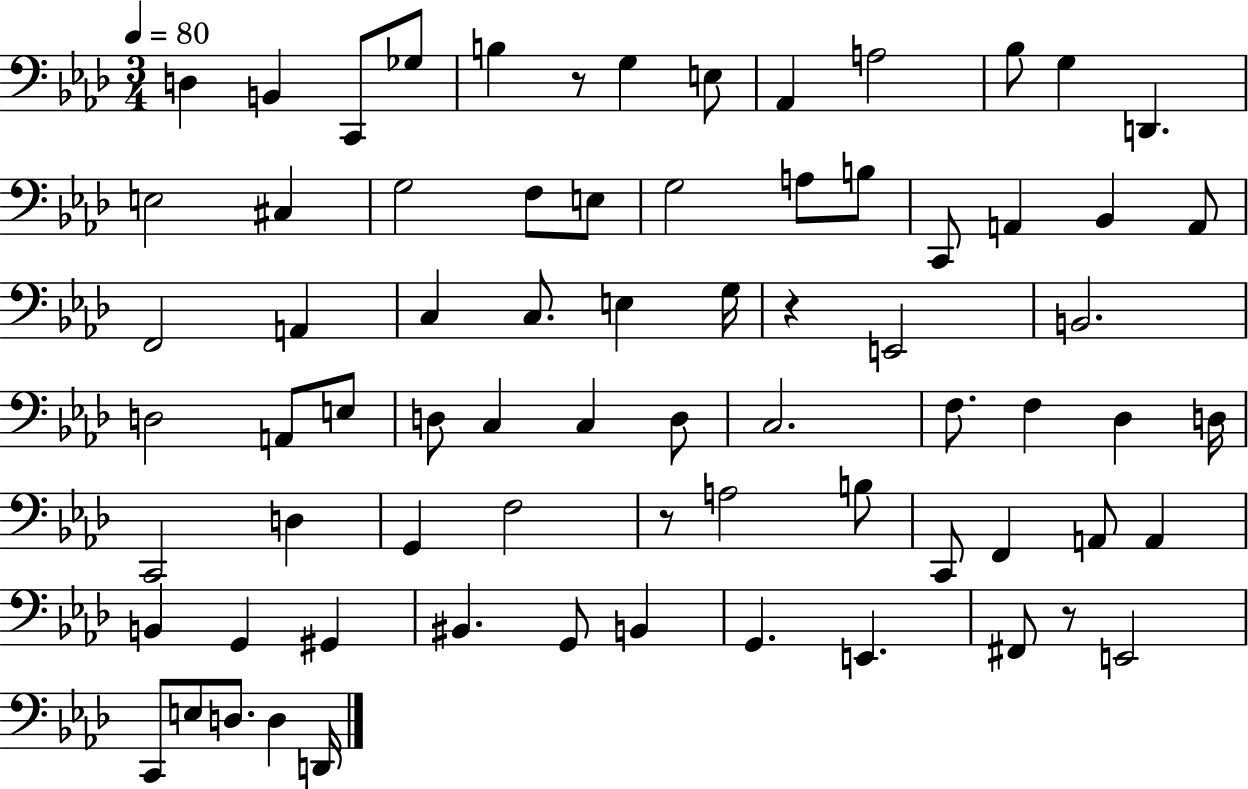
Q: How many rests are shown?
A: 4